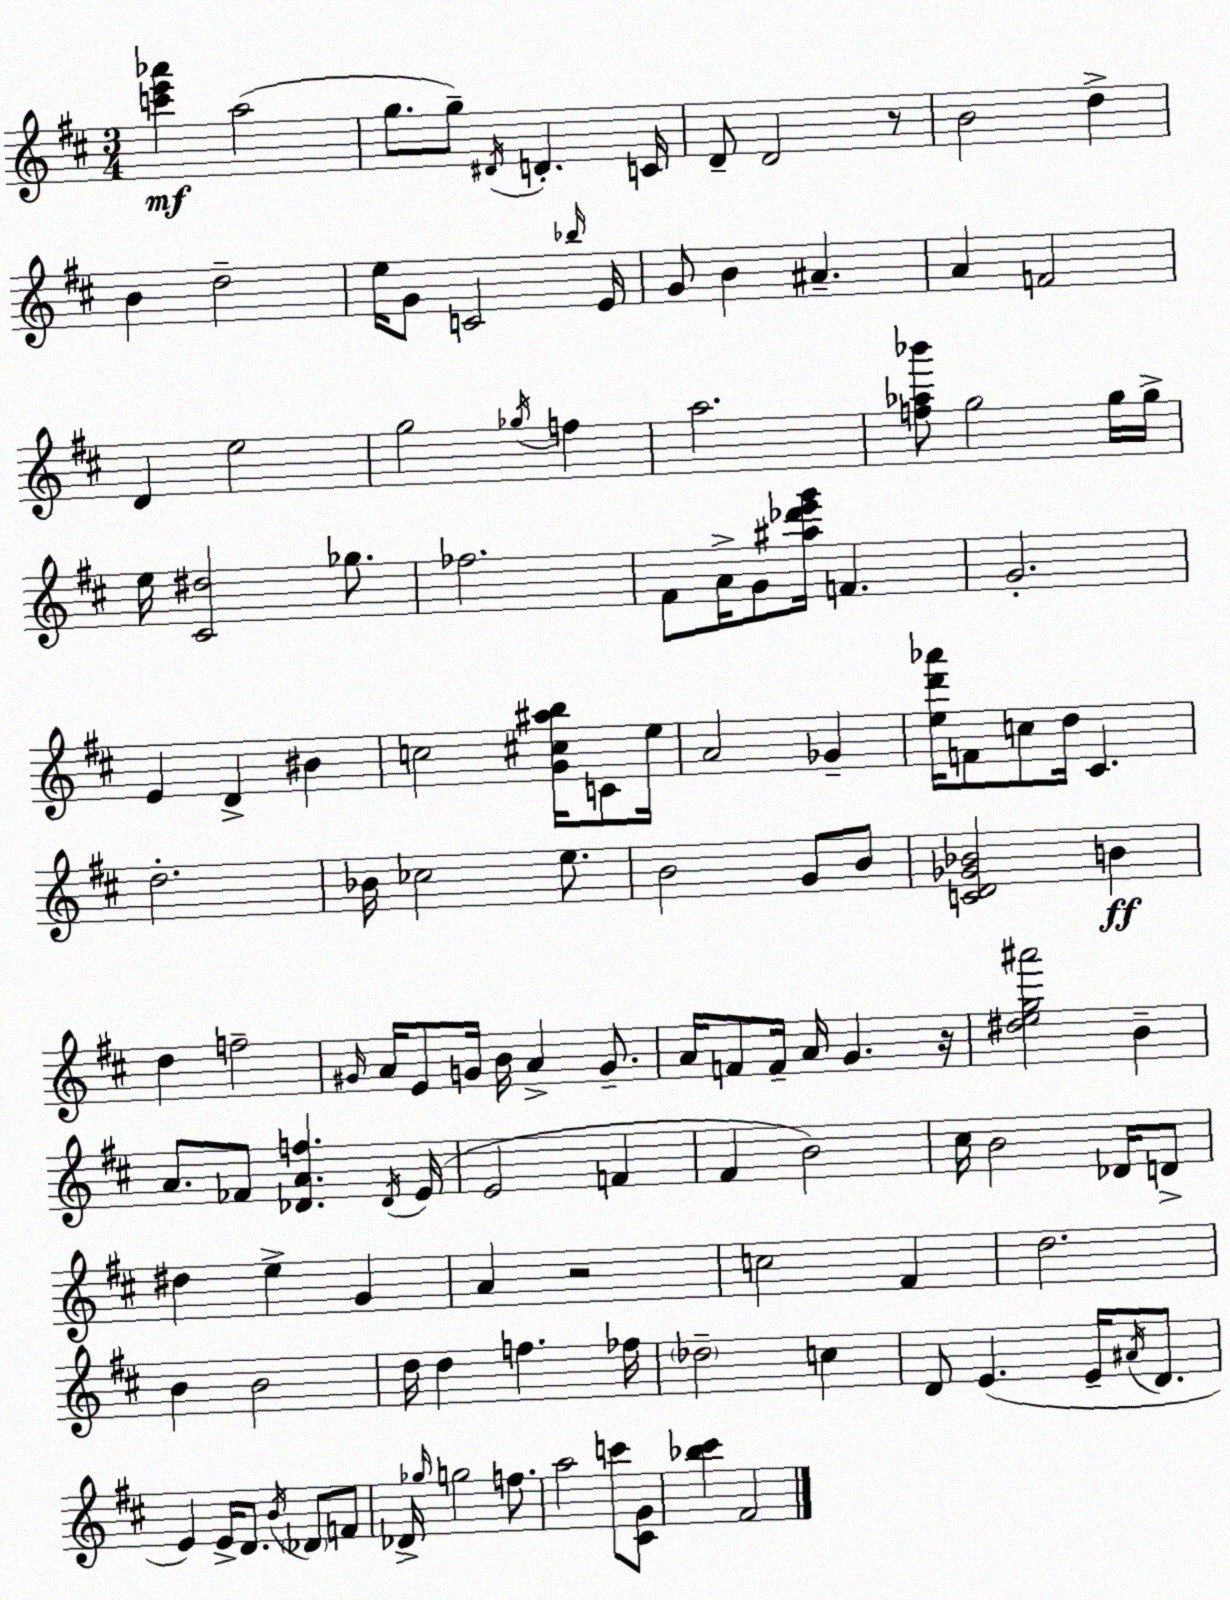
X:1
T:
M:3/4
L:1/8
K:D
!mf![=c'e'_a']2 (=a4 | g3/2 !tenuto!g) {/^D/2} .=D3 =C/2 | !tenuto!D D4 z | B4 !accent!d2 |
B2 !tenuto!d4 | e/2 G =C4 {_b/2} E/2 | G B2 !tenuto!^A3 | A2 =F4 |
D2 e4 | g4 {/_g/2} =f2 | a6 | [=f_a_b'] g4 g/2 !accent!g/2 |
e/2 [C^d]4 _g3/2 | _f6 | F !accent!A/2 G [^a_d'e'g']/2 =F3 | .G6 |
E2 !accent!D2 ^B2 | =c4 [G^c^ab]/2 =C e/2 | A4 !tenuto!_G2 | [ed'_a']/2 =F =c d/2 ^C3 |
.d6 | _B/2 _c4 e3/2 | B4 G B | [=CD_G_B]4 !ff!=B2 |
d2 !tenuto!=f4 | {^G/2} A/2 E =G/2 B/2 !accent!A2 !tenuto!=G3/2 | A/2 =F !tenuto!=F/2 A/2 G3 z/2 | [^deg^a']4 !tenuto!B2 |
A3/2 _F [_DA=f]3 {/_D/2} (E/2 | E4 =F2 | F2 B4) | c/2 B4 _D/2 !accent!=D |
^d2 !accent!e2 G2 | A2 z4 | =c4 F2 | d6 |
B2 B4 | d/2 d2 =f3 _f/2 | !tenuto!_d4 =c2 | D (E3 !tenuto!E/2 {/^A/2} D3/2 |
E2) !accent!E/2 D3/2 {/B/2} _D =F | !accent!_D/2 {_g/2} =g4 =f3/2 | a4 =c' [^CG] | [_bc']2 F4 |]